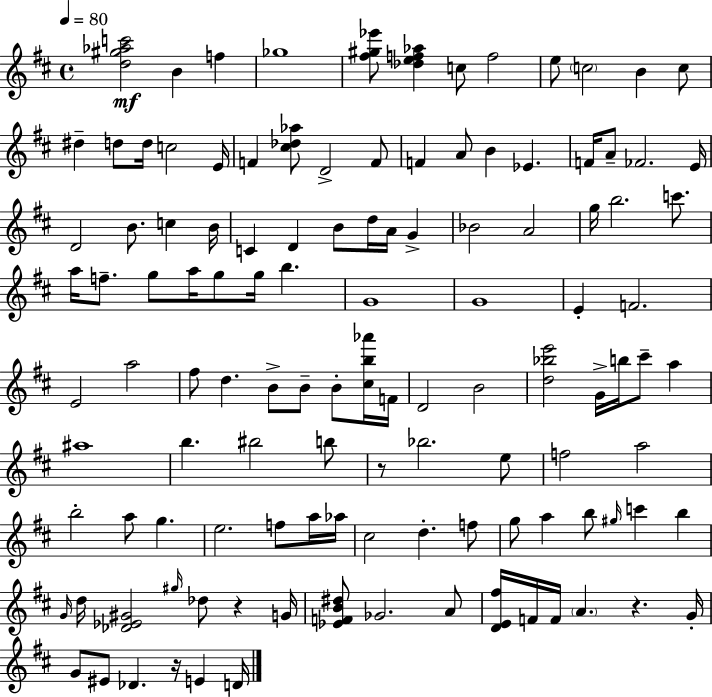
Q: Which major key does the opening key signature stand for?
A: D major